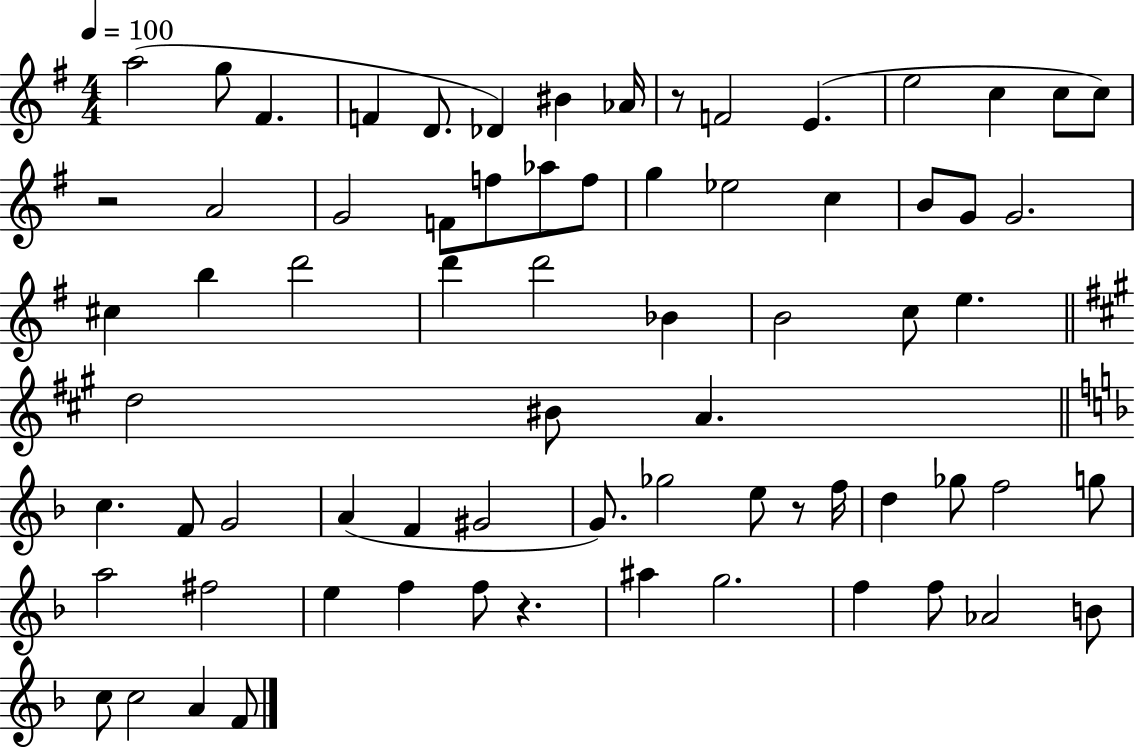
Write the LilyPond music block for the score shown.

{
  \clef treble
  \numericTimeSignature
  \time 4/4
  \key g \major
  \tempo 4 = 100
  a''2( g''8 fis'4. | f'4 d'8. des'4) bis'4 aes'16 | r8 f'2 e'4.( | e''2 c''4 c''8 c''8) | \break r2 a'2 | g'2 f'8 f''8 aes''8 f''8 | g''4 ees''2 c''4 | b'8 g'8 g'2. | \break cis''4 b''4 d'''2 | d'''4 d'''2 bes'4 | b'2 c''8 e''4. | \bar "||" \break \key a \major d''2 bis'8 a'4. | \bar "||" \break \key d \minor c''4. f'8 g'2 | a'4( f'4 gis'2 | g'8.) ges''2 e''8 r8 f''16 | d''4 ges''8 f''2 g''8 | \break a''2 fis''2 | e''4 f''4 f''8 r4. | ais''4 g''2. | f''4 f''8 aes'2 b'8 | \break c''8 c''2 a'4 f'8 | \bar "|."
}